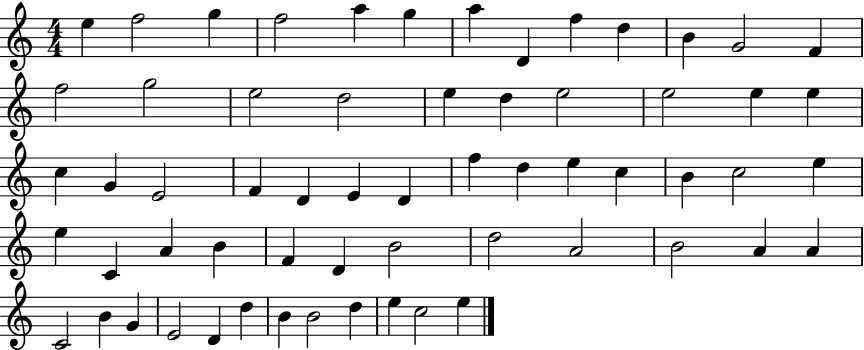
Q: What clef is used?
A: treble